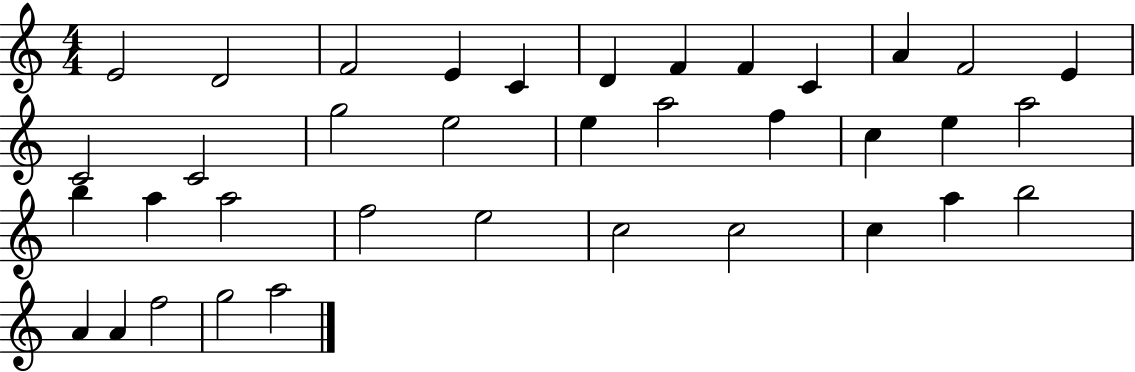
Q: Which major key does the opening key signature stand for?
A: C major